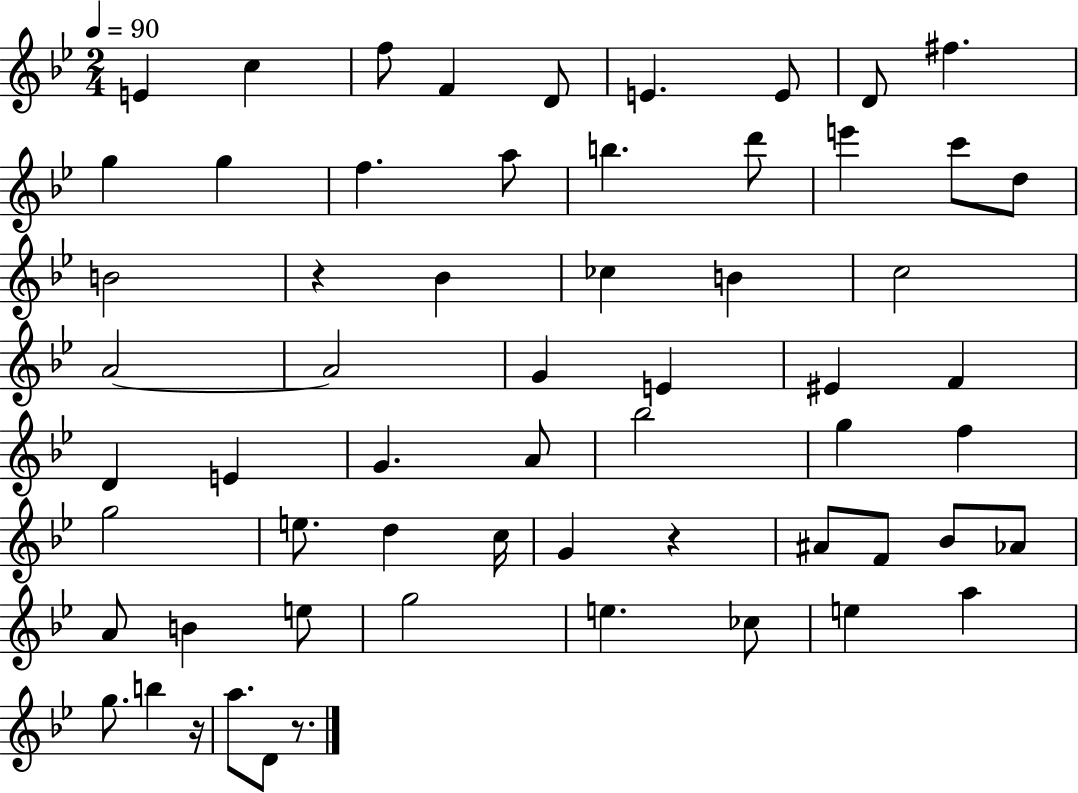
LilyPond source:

{
  \clef treble
  \numericTimeSignature
  \time 2/4
  \key bes \major
  \tempo 4 = 90
  e'4 c''4 | f''8 f'4 d'8 | e'4. e'8 | d'8 fis''4. | \break g''4 g''4 | f''4. a''8 | b''4. d'''8 | e'''4 c'''8 d''8 | \break b'2 | r4 bes'4 | ces''4 b'4 | c''2 | \break a'2~ | a'2 | g'4 e'4 | eis'4 f'4 | \break d'4 e'4 | g'4. a'8 | bes''2 | g''4 f''4 | \break g''2 | e''8. d''4 c''16 | g'4 r4 | ais'8 f'8 bes'8 aes'8 | \break a'8 b'4 e''8 | g''2 | e''4. ces''8 | e''4 a''4 | \break g''8. b''4 r16 | a''8. d'8 r8. | \bar "|."
}